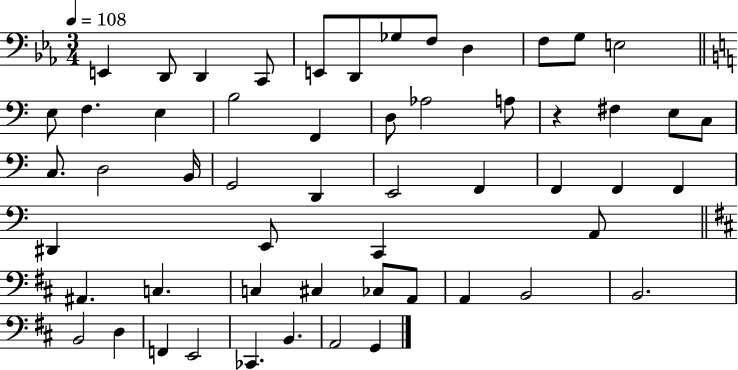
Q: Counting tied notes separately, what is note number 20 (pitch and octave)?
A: A3